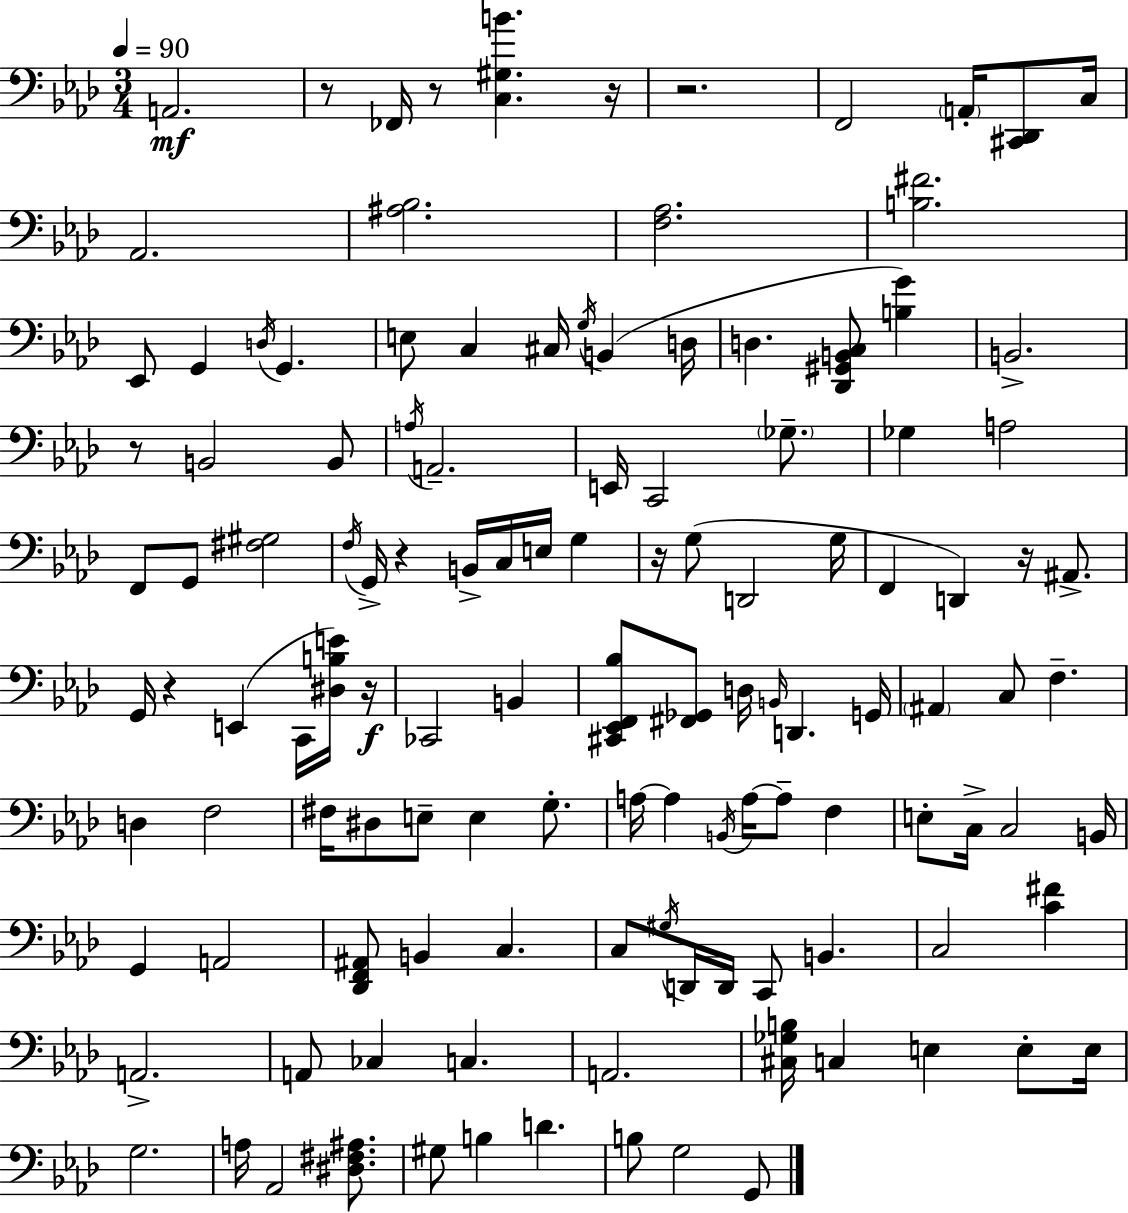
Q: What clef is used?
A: bass